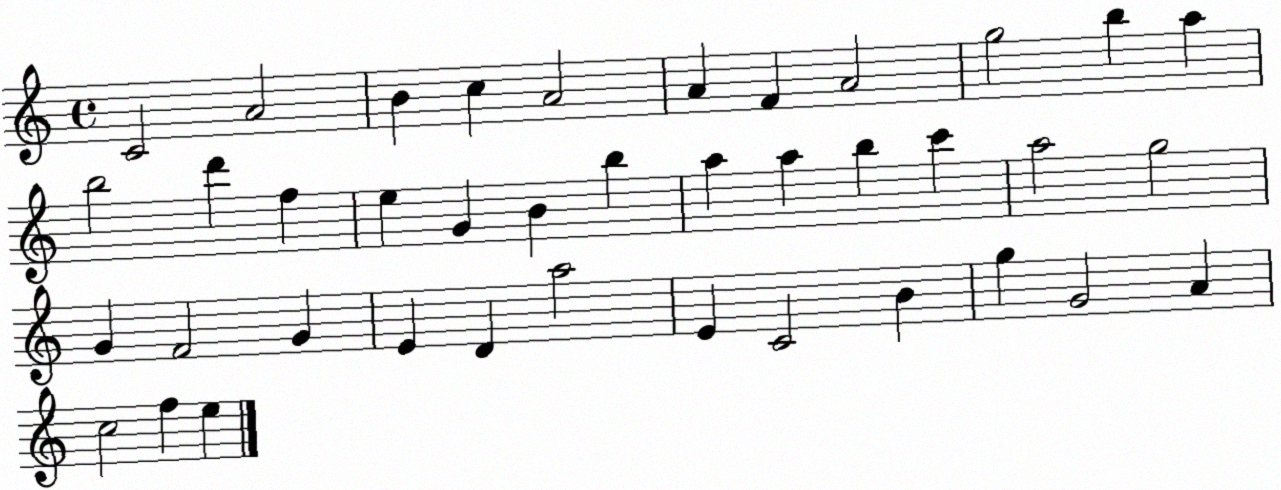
X:1
T:
M:C
L:1/8
K:C
C4 A4 | B2 c2 A4 | A2 F2 A4 | g4 b2 a2 |
b4 d'2 f2 | e2 G2 B2 b2 | a2 a2 b2 c'2 | a4 g4 |
G2 F4 G2 | E2 D2 a4 | E2 C4 B2 | g2 G4 A2 |
c4 f2 e2 |]